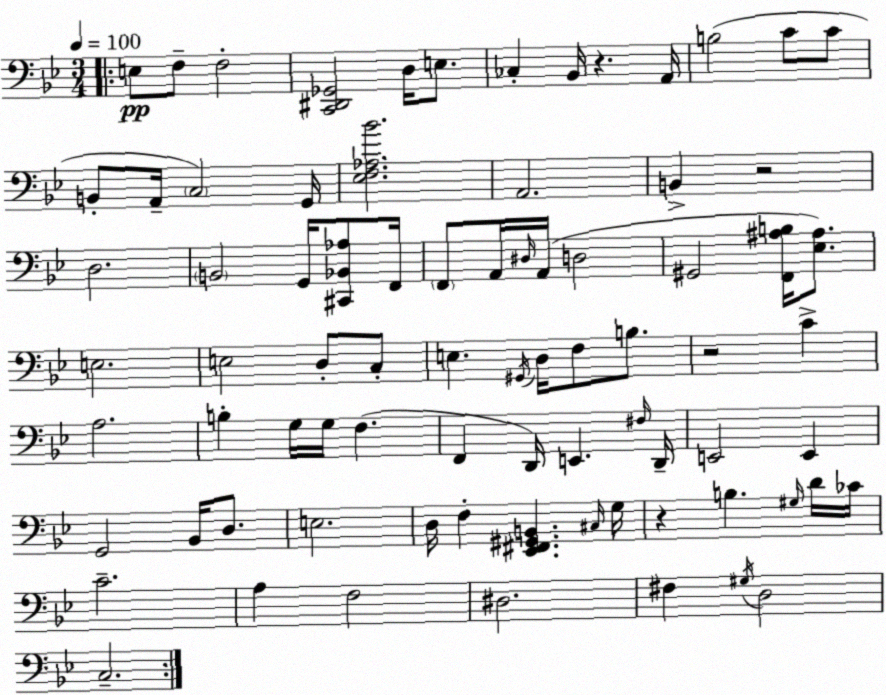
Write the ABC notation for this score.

X:1
T:
M:3/4
L:1/8
Q:1/4=100
K:Bb clef=bass
|: !pp!=E, !tenuto!F, .F,4 | [C,,^D,,_G,,]4 =D,/2 =E,3/2 | ._C,2 B,,/2 z3 A,,/2 | (=B,4 C C |
.=B,, !tenuto!A,,/2 C,4) G,,/2 | [E,F,_A,B]6 | A,,6 | !accent!=B,,2 z4 |
D,6 | =B,,4 G,,/2 [^C,,_B,,_A,] F,,/2 | F,, A,,/2 {^D,/2} (A,,/2 =D,4 | ^G,,4 [F,,^A,=B,]/2 [E,^A,]3/2) |
=E,6 | =E,4 .D, .C, | =E,3 {/^G,,/2} D,/2 F, =B,3/2 | z4 !accent!C2 |
A,6 | .=B,2 G,/2 G,/2 (F,3 | F,,2 D,,/2) =E,,3 {^F,/2} !tenuto!D,,/2 | =E,,4 =E,,2 |
G,,4 B,,/2 D,3/2 | =E,6 | D,/2 .F,2 [E,,^F,,^G,,=B,,]3 {^C,/2} =G,/2 | z2 =B,3 {^G,/2} D/2 _C/2 |
!tenuto!C6 | A,2 F,4 | ^D,6 | ^F,2 {/^G,/2} D,4 |
!tenuto!C,6 :|